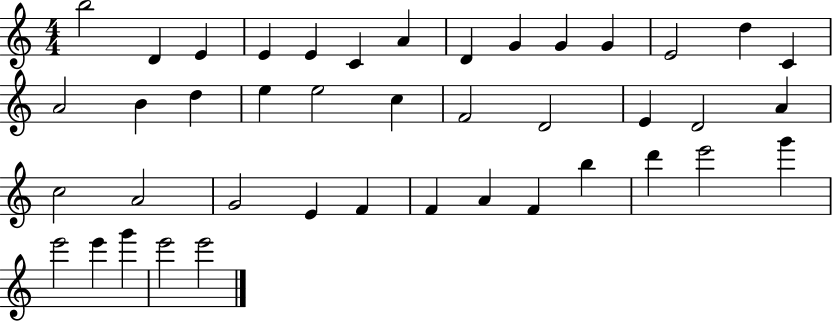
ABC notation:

X:1
T:
M:4/4
L:1/8
K:C
b4 D2 E2 | E2 E2 C2 A2 | D2 G2 G2 G2 | E4 d2 C2 |
A4 B2 d2 | e2 e4 c2 | F4 D4 | E2 D4 A2 |
c4 A4 | G4 E2 F2 | F2 A2 F2 b2 | d'2 e'4 g'2 |
e'4 e'2 g'2 | e'4 e'4 |]